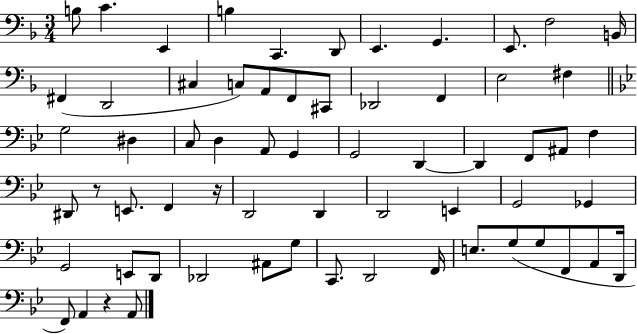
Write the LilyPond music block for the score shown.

{
  \clef bass
  \numericTimeSignature
  \time 3/4
  \key f \major
  b8 c'4. e,4 | b4 c,4. d,8 | e,4. g,4. | e,8. f2 b,16 | \break fis,4( d,2 | cis4 c8) a,8 f,8 cis,8 | des,2 f,4 | e2 fis4 | \break \bar "||" \break \key bes \major g2 dis4 | c8 d4 a,8 g,4 | g,2 d,4~ | d,4 f,8 ais,8 f4 | \break dis,8 r8 e,8. f,4 r16 | d,2 d,4 | d,2 e,4 | g,2 ges,4 | \break g,2 e,8 d,8 | des,2 ais,8 g8 | c,8. d,2 f,16 | e8. g8( g8 f,8 a,8 d,16 | \break f,8) a,4 r4 a,8 | \bar "|."
}